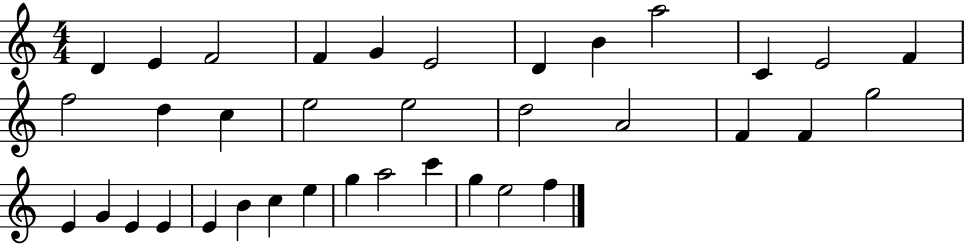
D4/q E4/q F4/h F4/q G4/q E4/h D4/q B4/q A5/h C4/q E4/h F4/q F5/h D5/q C5/q E5/h E5/h D5/h A4/h F4/q F4/q G5/h E4/q G4/q E4/q E4/q E4/q B4/q C5/q E5/q G5/q A5/h C6/q G5/q E5/h F5/q